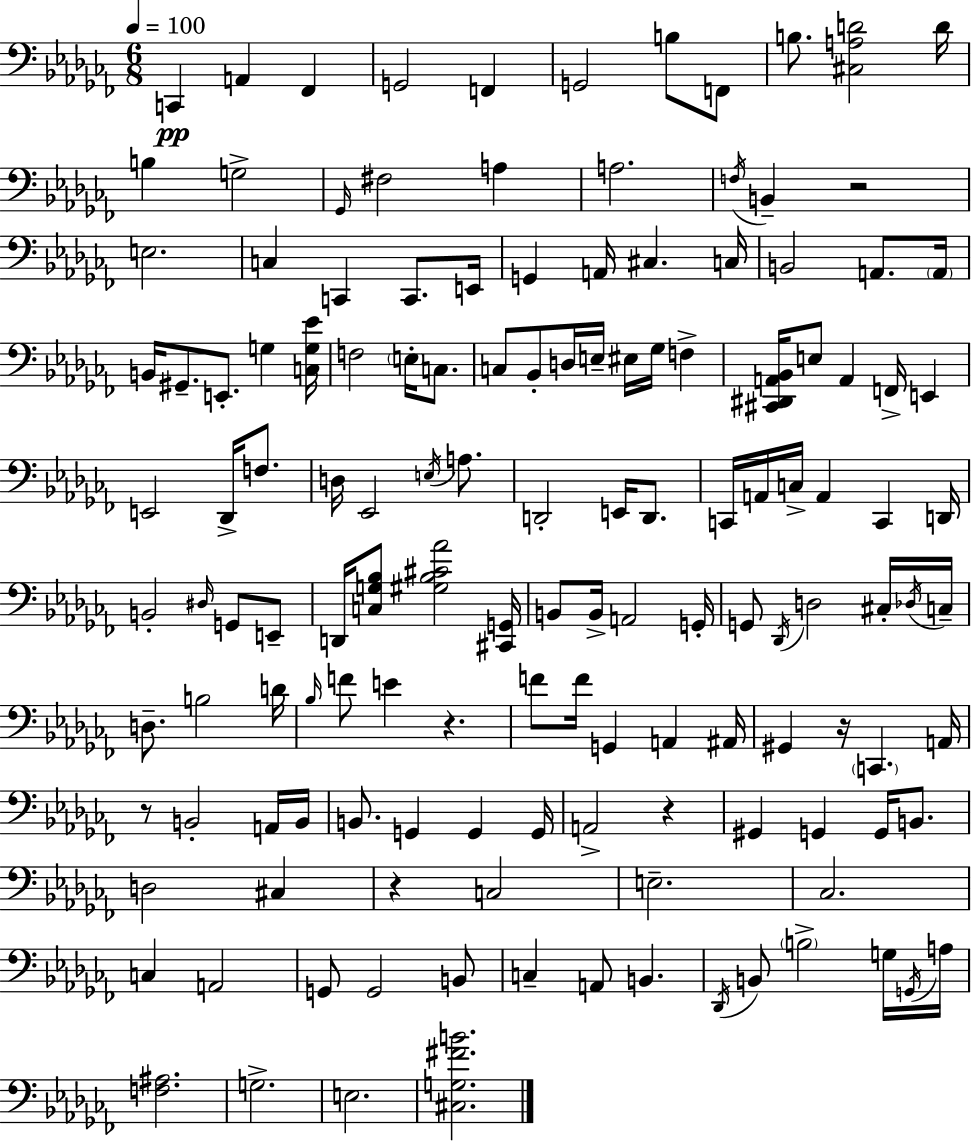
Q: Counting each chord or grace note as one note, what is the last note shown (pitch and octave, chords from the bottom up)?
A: [C#3,G3,F#4,B4]